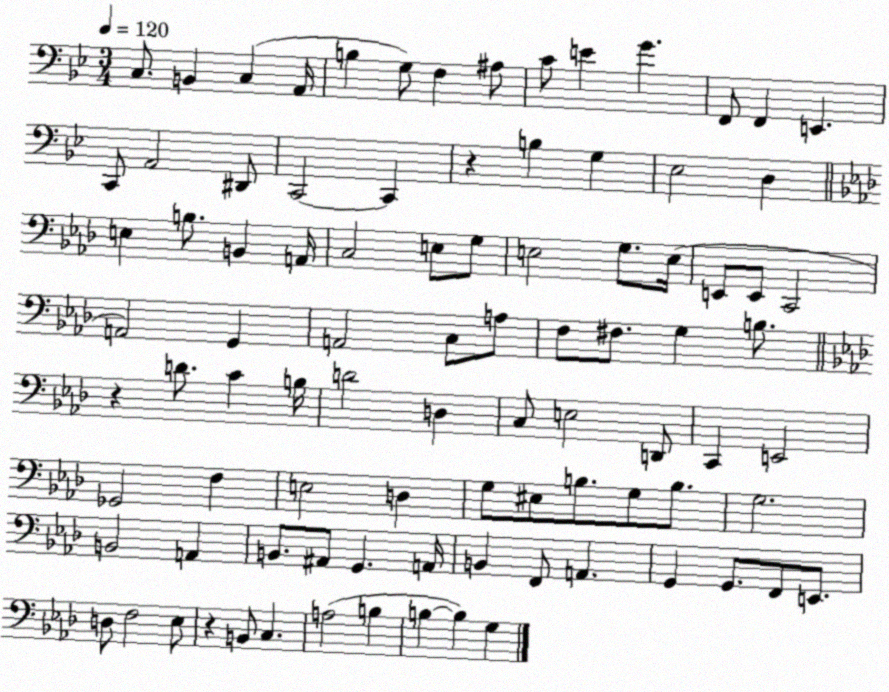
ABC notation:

X:1
T:
M:3/4
L:1/8
Q:1/4=120
K:Bb clef=bass
C,3/2 =B,,2 (C,2 A,,/2 | =B,2 G,) F,2 ^A, | C =E2 G3 | F,, F,,2 =E,,3 |
C,, A,,4 ^D,, | C,,4- C,,2 | z2 =B,2 G,2 | E,4 D,2 ||
K:Fm clef=bass
=E,2 =B,3/2 =B,,2 =A,,/2 | C,4 =E, G, | =E,4 G,3/2 (=E,/2 | =E,, =E,, C,,4 |
=A,,4) G,,2 | =A,,4 C, =A, | F, ^F,3/2 G,2 =B,3/2 ||
K:Ab clef=bass
z2 =D3/2 C2 =B,/2 | =D4 =D,2 | C, =E,4 =D,, | C,,2 =E,,4 |
_G,,4 F,2 | =E,4 =D,2 | G, ^E, =B,3/2 G, =B,3/2 | G,6 |
=B,,4 =A,,2 | =B,,3/2 ^A,, G,,3 =A,,/2 | =B,,2 F,, =A,,3 | G,,2 G,,3/2 F,, =E,,3/2 |
=D, F,4 E, | z2 =B,, C,3 | (=A,4 =B,2 | =B,2- =B,2) G,2 |]